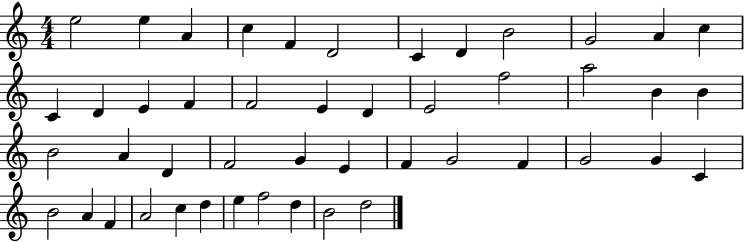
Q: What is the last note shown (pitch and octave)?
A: D5